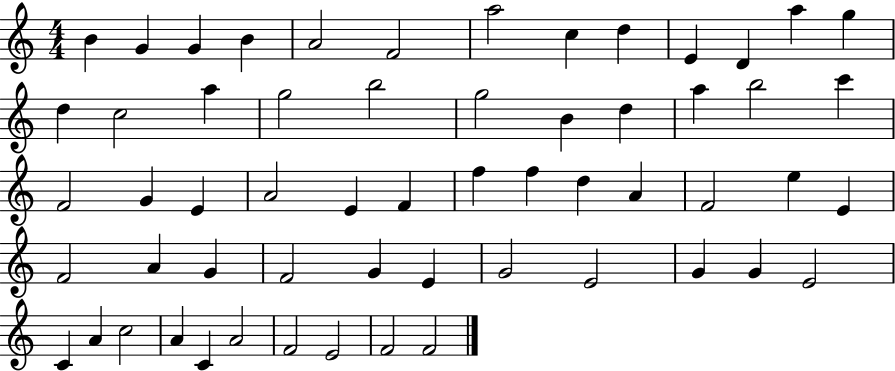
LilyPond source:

{
  \clef treble
  \numericTimeSignature
  \time 4/4
  \key c \major
  b'4 g'4 g'4 b'4 | a'2 f'2 | a''2 c''4 d''4 | e'4 d'4 a''4 g''4 | \break d''4 c''2 a''4 | g''2 b''2 | g''2 b'4 d''4 | a''4 b''2 c'''4 | \break f'2 g'4 e'4 | a'2 e'4 f'4 | f''4 f''4 d''4 a'4 | f'2 e''4 e'4 | \break f'2 a'4 g'4 | f'2 g'4 e'4 | g'2 e'2 | g'4 g'4 e'2 | \break c'4 a'4 c''2 | a'4 c'4 a'2 | f'2 e'2 | f'2 f'2 | \break \bar "|."
}